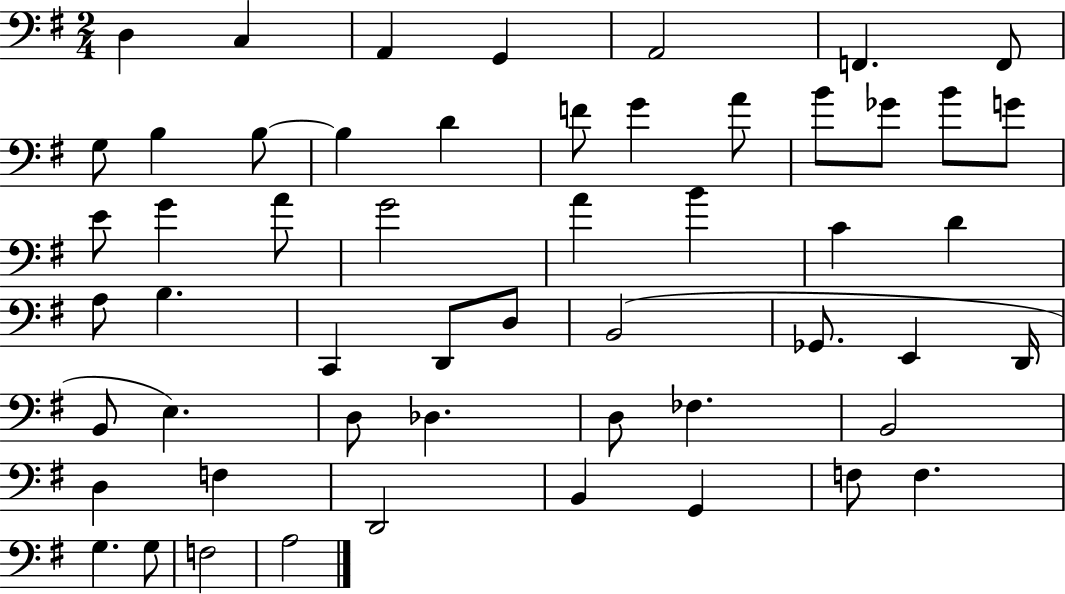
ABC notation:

X:1
T:
M:2/4
L:1/8
K:G clef=bass
D,2 C,2 | A,,2 G,,2 | A,,4 | =F,,3 =F,, |
G, B,2 B,- | B,2 D2 | =F G2 A | B _G B =G |
E G2 A | G4 | A2 B2 | C2 D2 |
A, B,3 | C,,2 D,, D, | (B,,4 | _G,,3/2 E,,2 D,,/2 |
B,, E,3) | D, _D,3 | D, _F,3 | B,,4 |
D,2 =F,2 | D,,4 | B,,2 G,,2 | =F, =F,3 |
G,3 G, | =F,4 | A,4 |]